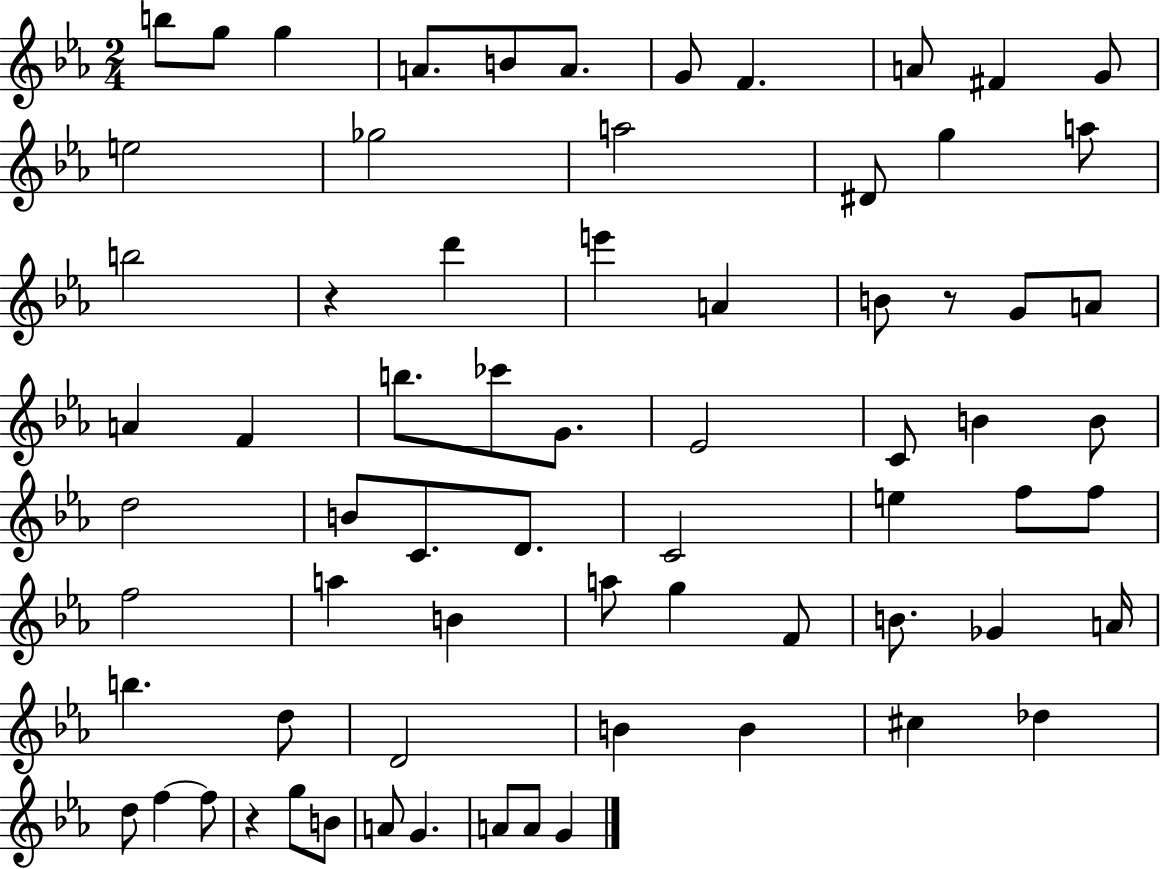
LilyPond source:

{
  \clef treble
  \numericTimeSignature
  \time 2/4
  \key ees \major
  b''8 g''8 g''4 | a'8. b'8 a'8. | g'8 f'4. | a'8 fis'4 g'8 | \break e''2 | ges''2 | a''2 | dis'8 g''4 a''8 | \break b''2 | r4 d'''4 | e'''4 a'4 | b'8 r8 g'8 a'8 | \break a'4 f'4 | b''8. ces'''8 g'8. | ees'2 | c'8 b'4 b'8 | \break d''2 | b'8 c'8. d'8. | c'2 | e''4 f''8 f''8 | \break f''2 | a''4 b'4 | a''8 g''4 f'8 | b'8. ges'4 a'16 | \break b''4. d''8 | d'2 | b'4 b'4 | cis''4 des''4 | \break d''8 f''4~ f''8 | r4 g''8 b'8 | a'8 g'4. | a'8 a'8 g'4 | \break \bar "|."
}